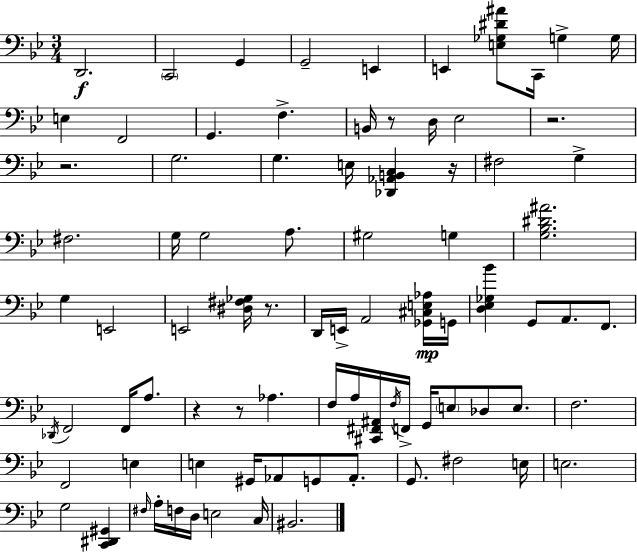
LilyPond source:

{
  \clef bass
  \numericTimeSignature
  \time 3/4
  \key g \minor
  d,2.\f | \parenthesize c,2 g,4 | g,2-- e,4 | e,4 <e ges dis' ais'>8 c,16 g4-> g16 | \break e4 f,2 | g,4. f4.-> | b,16 r8 d16 ees2 | r2. | \break r2. | g2. | g4. e16 <des, aes, b, c>4 r16 | fis2 g4-> | \break fis2. | g16 g2 a8. | gis2 g4 | <g bes dis' ais'>2. | \break g4 e,2 | e,2 <dis fis ges>16 r8. | d,16 e,16-> a,2 <ges, cis e aes>16\mp g,16 | <d ees ges bes'>4 g,8 a,8. f,8. | \break \acciaccatura { des,16 } f,2 f,16 a8. | r4 r8 aes4. | f16 a16 <cis, fis, ais,>16 \acciaccatura { f16 } f,16-> g,16 \parenthesize e8 des8 e8. | f2. | \break f,2 e4 | e4 gis,16 aes,8 g,8 aes,8.-. | g,8. fis2 e16 | e2. | \break g2 <c, dis, gis,>4 | \grace { fis16 } a16-. f16 d16 e2 c16 | bis,2. | \bar "|."
}